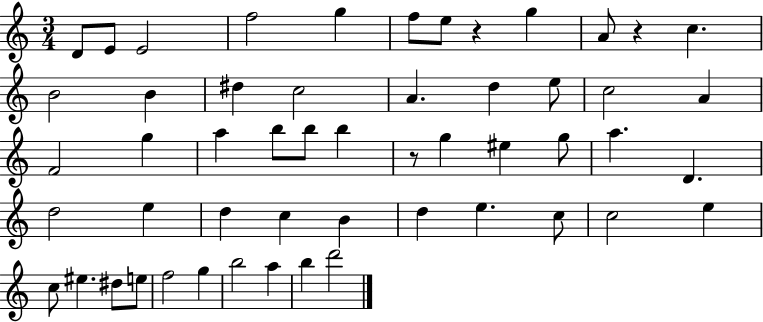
D4/e E4/e E4/h F5/h G5/q F5/e E5/e R/q G5/q A4/e R/q C5/q. B4/h B4/q D#5/q C5/h A4/q. D5/q E5/e C5/h A4/q F4/h G5/q A5/q B5/e B5/e B5/q R/e G5/q E#5/q G5/e A5/q. D4/q. D5/h E5/q D5/q C5/q B4/q D5/q E5/q. C5/e C5/h E5/q C5/e E#5/q. D#5/e E5/e F5/h G5/q B5/h A5/q B5/q D6/h